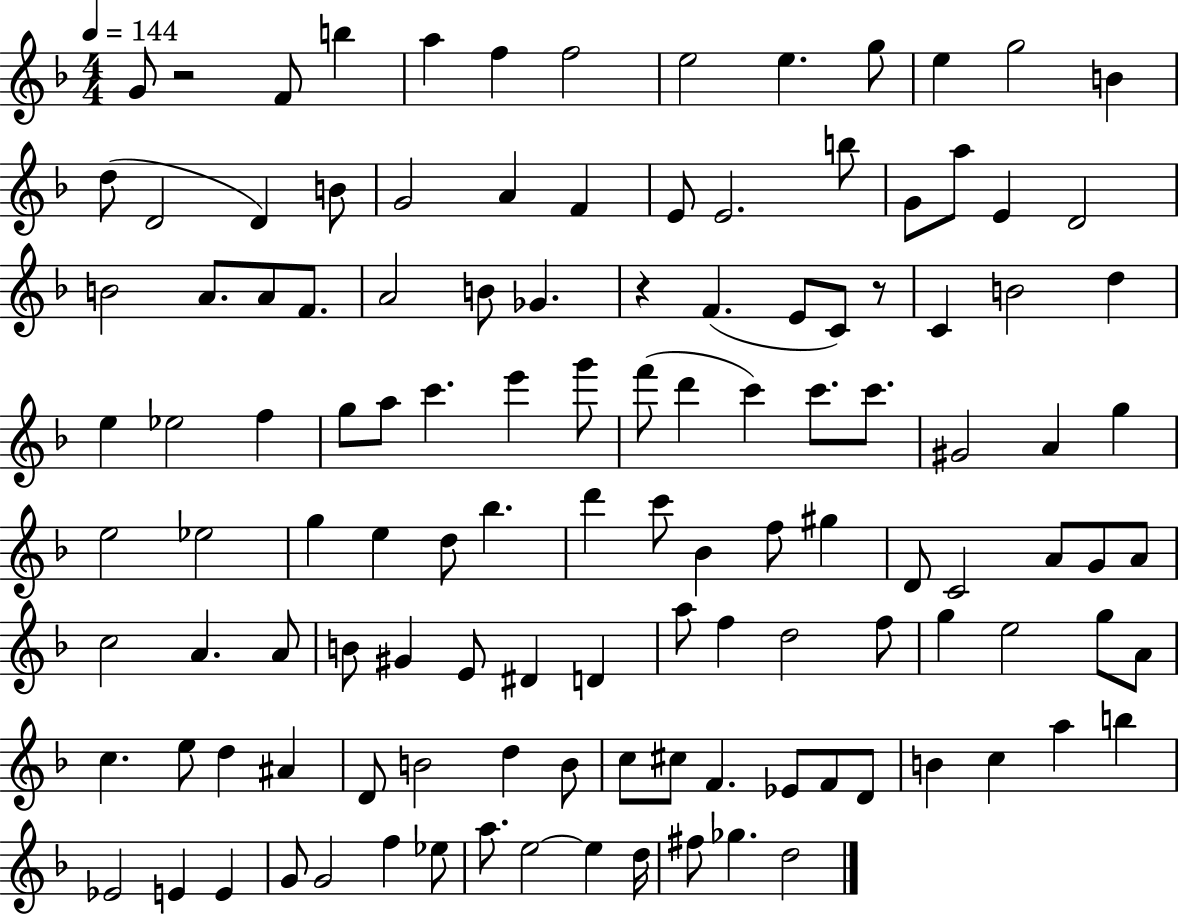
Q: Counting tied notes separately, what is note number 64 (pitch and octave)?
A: Bb4